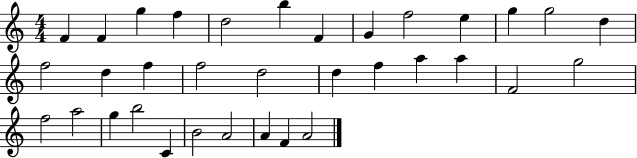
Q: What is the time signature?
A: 4/4